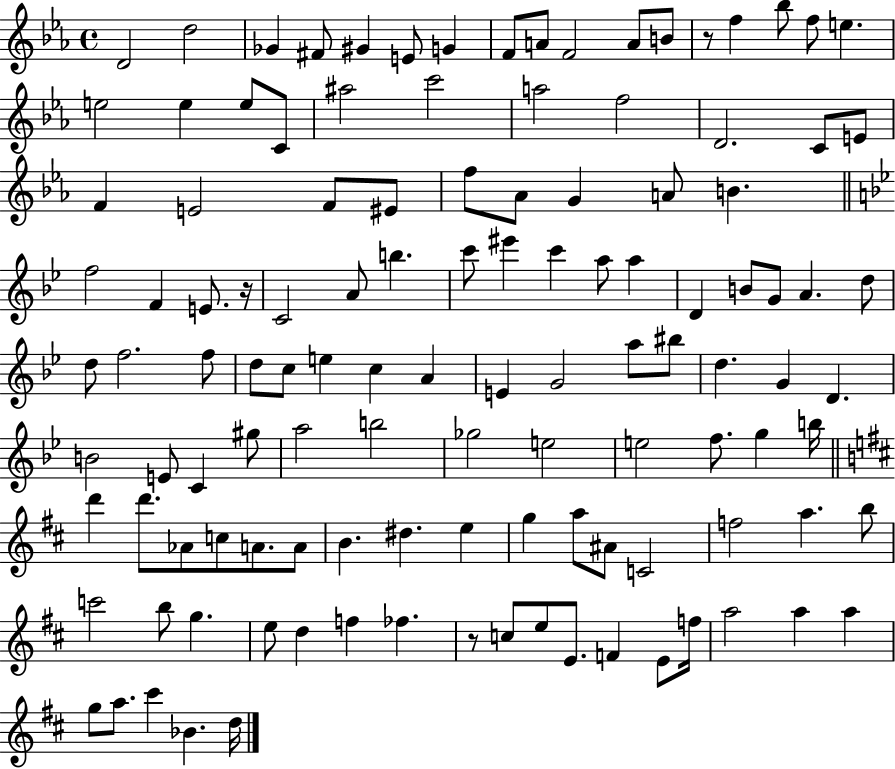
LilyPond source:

{
  \clef treble
  \time 4/4
  \defaultTimeSignature
  \key ees \major
  d'2 d''2 | ges'4 fis'8 gis'4 e'8 g'4 | f'8 a'8 f'2 a'8 b'8 | r8 f''4 bes''8 f''8 e''4. | \break e''2 e''4 e''8 c'8 | ais''2 c'''2 | a''2 f''2 | d'2. c'8 e'8 | \break f'4 e'2 f'8 eis'8 | f''8 aes'8 g'4 a'8 b'4. | \bar "||" \break \key bes \major f''2 f'4 e'8. r16 | c'2 a'8 b''4. | c'''8 eis'''4 c'''4 a''8 a''4 | d'4 b'8 g'8 a'4. d''8 | \break d''8 f''2. f''8 | d''8 c''8 e''4 c''4 a'4 | e'4 g'2 a''8 bis''8 | d''4. g'4 d'4. | \break b'2 e'8 c'4 gis''8 | a''2 b''2 | ges''2 e''2 | e''2 f''8. g''4 b''16 | \break \bar "||" \break \key b \minor d'''4 d'''8. aes'8 c''8 a'8. a'8 | b'4. dis''4. e''4 | g''4 a''8 ais'8 c'2 | f''2 a''4. b''8 | \break c'''2 b''8 g''4. | e''8 d''4 f''4 fes''4. | r8 c''8 e''8 e'8. f'4 e'8 f''16 | a''2 a''4 a''4 | \break g''8 a''8. cis'''4 bes'4. d''16 | \bar "|."
}